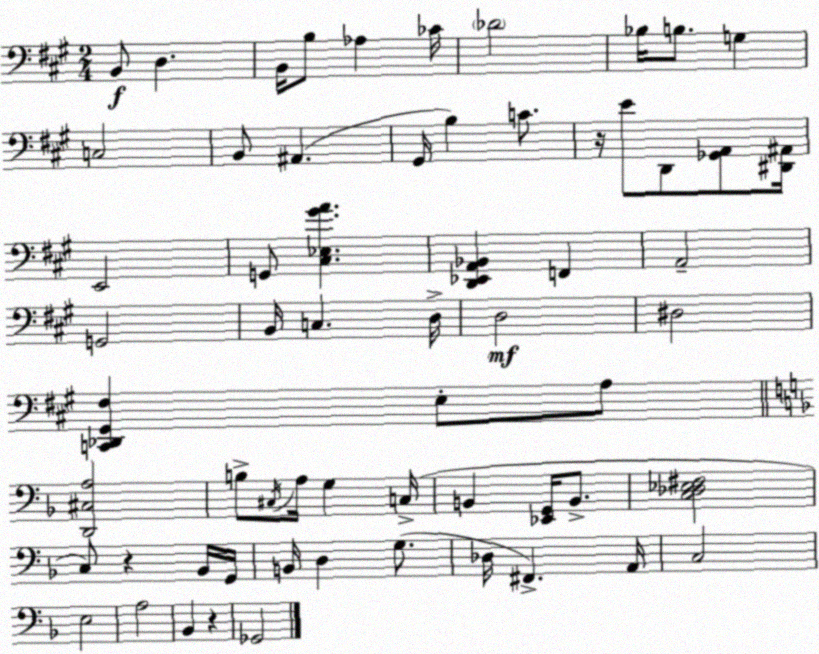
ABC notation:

X:1
T:
M:2/4
L:1/8
K:A clef=bass
!f!B,, D,3 | B,,/2 B, _A,2 _C/2 | _D4 | _B,/2 =B,3/2 =G,2 |
=C,4 | B,, (^A,,3 | G,,/2 B,2) =C3/2 | z/2 E D,, [_G,,A,,] [^D,,^A,,]/2 |
E,,4 | =G,, [C,_E,^GA]3 | [D,,_E,,A,,_B,,]2 =F,,2 | !tenuto!A,,4 |
=G,,4 | B,,/2 =C,3 !accent!D,/2 | !mf!D,4 | ^D,4 |
[=C,,_D,,G,,F,]2 .E, A, ||
K:Dm clef=bass
[D,,^C,A,]4 | !accent!=B, {/^C,/2} A,/2 G,2 (!accent!=C,/2 | =B,,2 [_E,,G,,]/2 !accent!=B,,3/2 | [C,_D,_E,^F,]4 |
C,) z2 B,,/2 G,,/2 | =B,,/2 D,2 (G,3/2 | _D,/2 !accent!^F,,3) A,,/2 | C,4 |
E,4 | A,4 | B,,2 z2 | _G,,4 |]